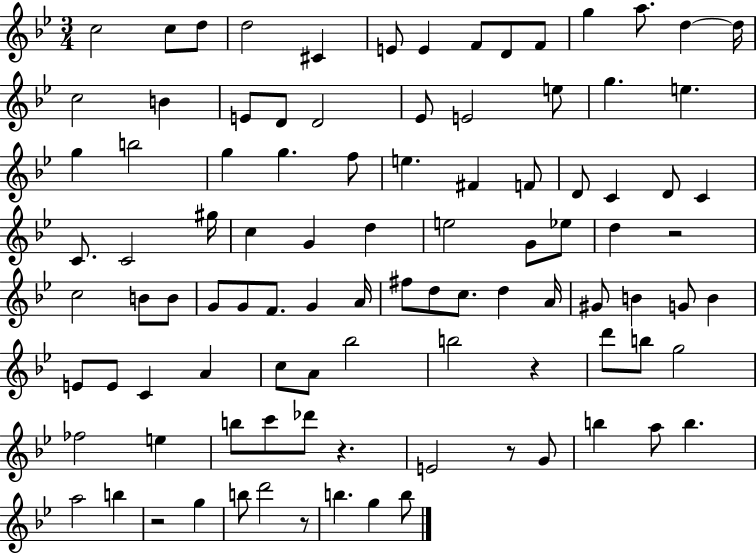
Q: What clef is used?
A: treble